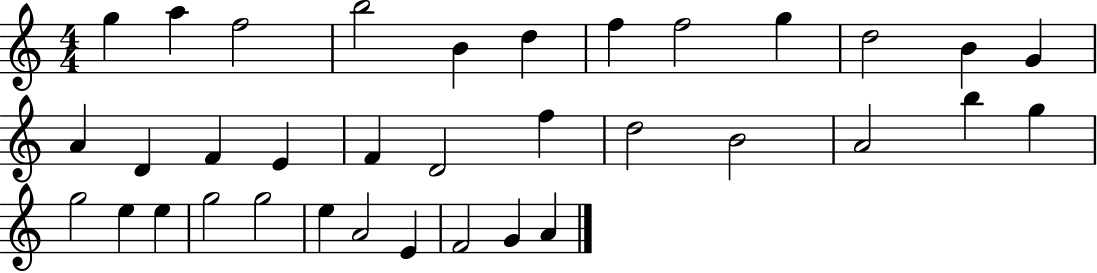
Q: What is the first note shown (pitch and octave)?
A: G5